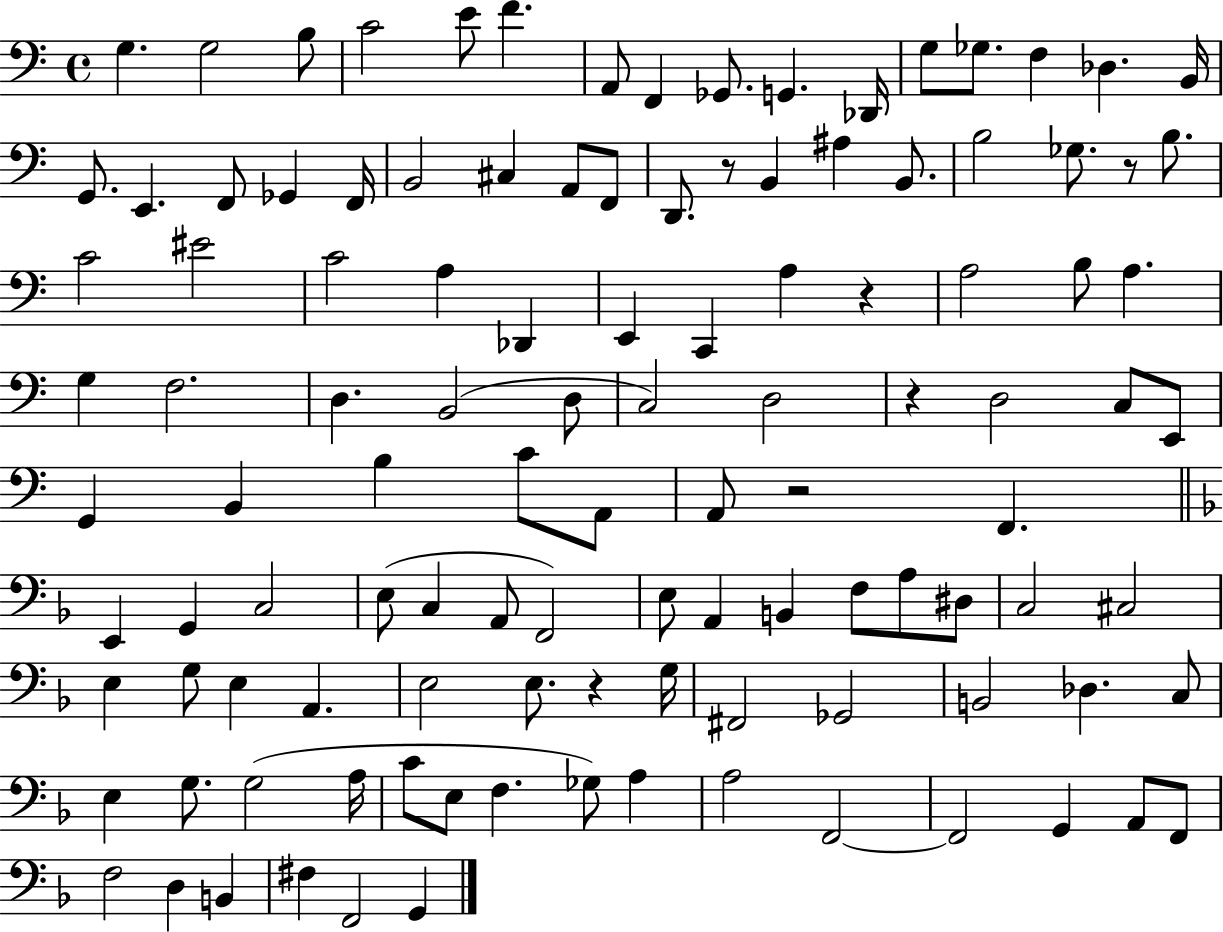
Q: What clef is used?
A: bass